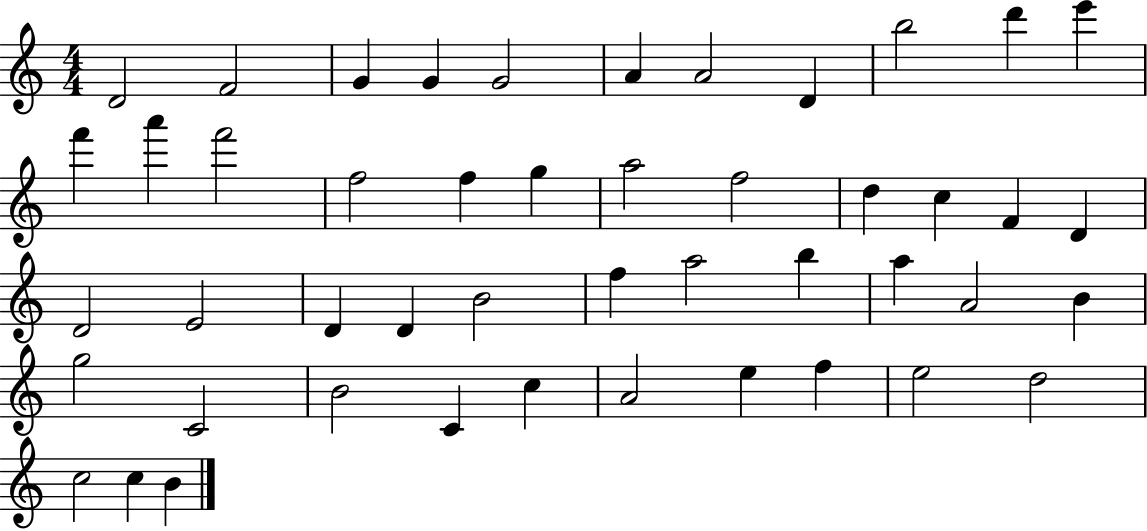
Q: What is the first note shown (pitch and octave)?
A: D4